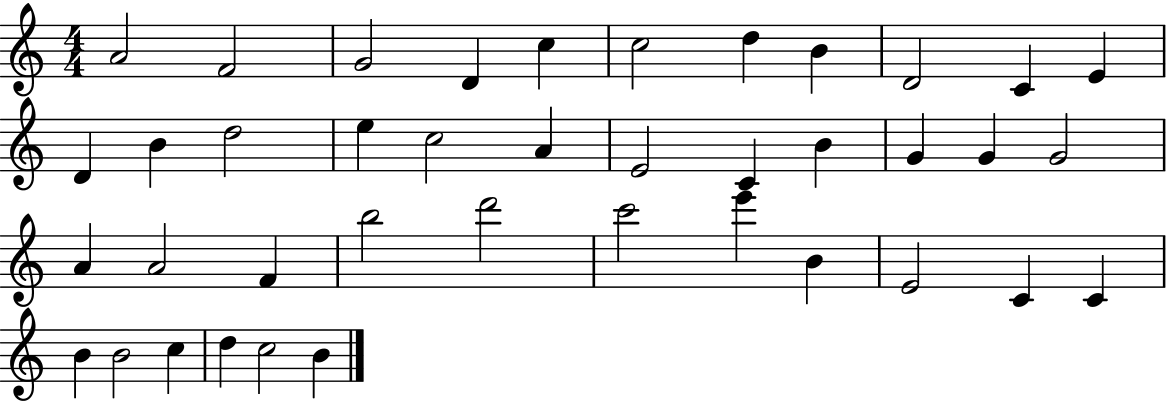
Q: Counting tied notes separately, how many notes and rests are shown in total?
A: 40